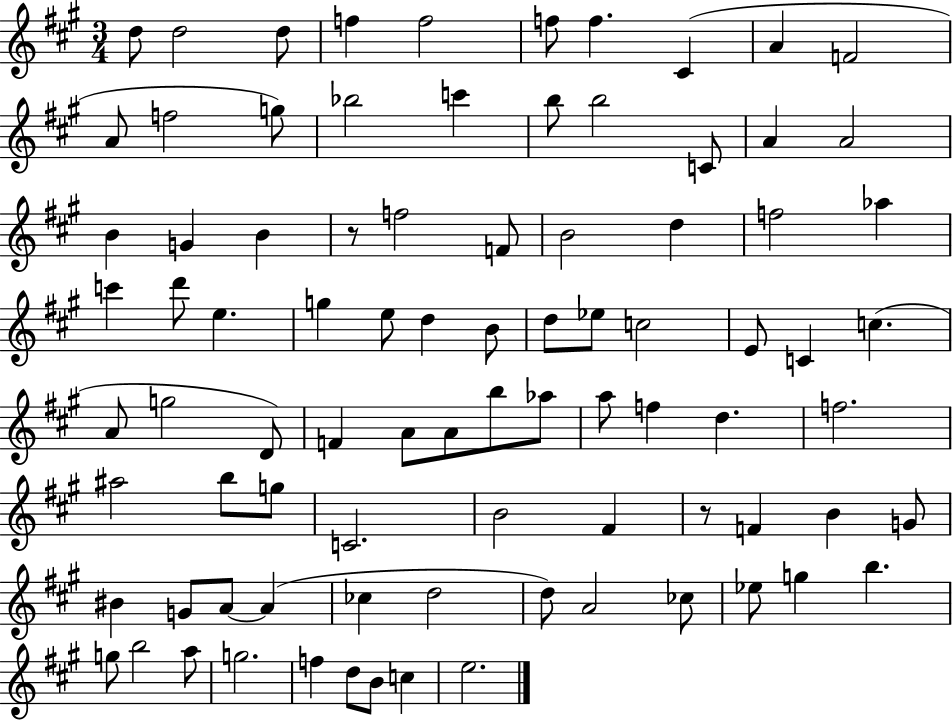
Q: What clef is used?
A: treble